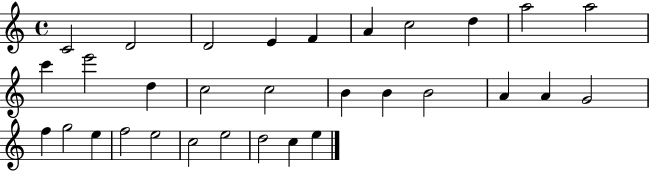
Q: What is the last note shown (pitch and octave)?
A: E5